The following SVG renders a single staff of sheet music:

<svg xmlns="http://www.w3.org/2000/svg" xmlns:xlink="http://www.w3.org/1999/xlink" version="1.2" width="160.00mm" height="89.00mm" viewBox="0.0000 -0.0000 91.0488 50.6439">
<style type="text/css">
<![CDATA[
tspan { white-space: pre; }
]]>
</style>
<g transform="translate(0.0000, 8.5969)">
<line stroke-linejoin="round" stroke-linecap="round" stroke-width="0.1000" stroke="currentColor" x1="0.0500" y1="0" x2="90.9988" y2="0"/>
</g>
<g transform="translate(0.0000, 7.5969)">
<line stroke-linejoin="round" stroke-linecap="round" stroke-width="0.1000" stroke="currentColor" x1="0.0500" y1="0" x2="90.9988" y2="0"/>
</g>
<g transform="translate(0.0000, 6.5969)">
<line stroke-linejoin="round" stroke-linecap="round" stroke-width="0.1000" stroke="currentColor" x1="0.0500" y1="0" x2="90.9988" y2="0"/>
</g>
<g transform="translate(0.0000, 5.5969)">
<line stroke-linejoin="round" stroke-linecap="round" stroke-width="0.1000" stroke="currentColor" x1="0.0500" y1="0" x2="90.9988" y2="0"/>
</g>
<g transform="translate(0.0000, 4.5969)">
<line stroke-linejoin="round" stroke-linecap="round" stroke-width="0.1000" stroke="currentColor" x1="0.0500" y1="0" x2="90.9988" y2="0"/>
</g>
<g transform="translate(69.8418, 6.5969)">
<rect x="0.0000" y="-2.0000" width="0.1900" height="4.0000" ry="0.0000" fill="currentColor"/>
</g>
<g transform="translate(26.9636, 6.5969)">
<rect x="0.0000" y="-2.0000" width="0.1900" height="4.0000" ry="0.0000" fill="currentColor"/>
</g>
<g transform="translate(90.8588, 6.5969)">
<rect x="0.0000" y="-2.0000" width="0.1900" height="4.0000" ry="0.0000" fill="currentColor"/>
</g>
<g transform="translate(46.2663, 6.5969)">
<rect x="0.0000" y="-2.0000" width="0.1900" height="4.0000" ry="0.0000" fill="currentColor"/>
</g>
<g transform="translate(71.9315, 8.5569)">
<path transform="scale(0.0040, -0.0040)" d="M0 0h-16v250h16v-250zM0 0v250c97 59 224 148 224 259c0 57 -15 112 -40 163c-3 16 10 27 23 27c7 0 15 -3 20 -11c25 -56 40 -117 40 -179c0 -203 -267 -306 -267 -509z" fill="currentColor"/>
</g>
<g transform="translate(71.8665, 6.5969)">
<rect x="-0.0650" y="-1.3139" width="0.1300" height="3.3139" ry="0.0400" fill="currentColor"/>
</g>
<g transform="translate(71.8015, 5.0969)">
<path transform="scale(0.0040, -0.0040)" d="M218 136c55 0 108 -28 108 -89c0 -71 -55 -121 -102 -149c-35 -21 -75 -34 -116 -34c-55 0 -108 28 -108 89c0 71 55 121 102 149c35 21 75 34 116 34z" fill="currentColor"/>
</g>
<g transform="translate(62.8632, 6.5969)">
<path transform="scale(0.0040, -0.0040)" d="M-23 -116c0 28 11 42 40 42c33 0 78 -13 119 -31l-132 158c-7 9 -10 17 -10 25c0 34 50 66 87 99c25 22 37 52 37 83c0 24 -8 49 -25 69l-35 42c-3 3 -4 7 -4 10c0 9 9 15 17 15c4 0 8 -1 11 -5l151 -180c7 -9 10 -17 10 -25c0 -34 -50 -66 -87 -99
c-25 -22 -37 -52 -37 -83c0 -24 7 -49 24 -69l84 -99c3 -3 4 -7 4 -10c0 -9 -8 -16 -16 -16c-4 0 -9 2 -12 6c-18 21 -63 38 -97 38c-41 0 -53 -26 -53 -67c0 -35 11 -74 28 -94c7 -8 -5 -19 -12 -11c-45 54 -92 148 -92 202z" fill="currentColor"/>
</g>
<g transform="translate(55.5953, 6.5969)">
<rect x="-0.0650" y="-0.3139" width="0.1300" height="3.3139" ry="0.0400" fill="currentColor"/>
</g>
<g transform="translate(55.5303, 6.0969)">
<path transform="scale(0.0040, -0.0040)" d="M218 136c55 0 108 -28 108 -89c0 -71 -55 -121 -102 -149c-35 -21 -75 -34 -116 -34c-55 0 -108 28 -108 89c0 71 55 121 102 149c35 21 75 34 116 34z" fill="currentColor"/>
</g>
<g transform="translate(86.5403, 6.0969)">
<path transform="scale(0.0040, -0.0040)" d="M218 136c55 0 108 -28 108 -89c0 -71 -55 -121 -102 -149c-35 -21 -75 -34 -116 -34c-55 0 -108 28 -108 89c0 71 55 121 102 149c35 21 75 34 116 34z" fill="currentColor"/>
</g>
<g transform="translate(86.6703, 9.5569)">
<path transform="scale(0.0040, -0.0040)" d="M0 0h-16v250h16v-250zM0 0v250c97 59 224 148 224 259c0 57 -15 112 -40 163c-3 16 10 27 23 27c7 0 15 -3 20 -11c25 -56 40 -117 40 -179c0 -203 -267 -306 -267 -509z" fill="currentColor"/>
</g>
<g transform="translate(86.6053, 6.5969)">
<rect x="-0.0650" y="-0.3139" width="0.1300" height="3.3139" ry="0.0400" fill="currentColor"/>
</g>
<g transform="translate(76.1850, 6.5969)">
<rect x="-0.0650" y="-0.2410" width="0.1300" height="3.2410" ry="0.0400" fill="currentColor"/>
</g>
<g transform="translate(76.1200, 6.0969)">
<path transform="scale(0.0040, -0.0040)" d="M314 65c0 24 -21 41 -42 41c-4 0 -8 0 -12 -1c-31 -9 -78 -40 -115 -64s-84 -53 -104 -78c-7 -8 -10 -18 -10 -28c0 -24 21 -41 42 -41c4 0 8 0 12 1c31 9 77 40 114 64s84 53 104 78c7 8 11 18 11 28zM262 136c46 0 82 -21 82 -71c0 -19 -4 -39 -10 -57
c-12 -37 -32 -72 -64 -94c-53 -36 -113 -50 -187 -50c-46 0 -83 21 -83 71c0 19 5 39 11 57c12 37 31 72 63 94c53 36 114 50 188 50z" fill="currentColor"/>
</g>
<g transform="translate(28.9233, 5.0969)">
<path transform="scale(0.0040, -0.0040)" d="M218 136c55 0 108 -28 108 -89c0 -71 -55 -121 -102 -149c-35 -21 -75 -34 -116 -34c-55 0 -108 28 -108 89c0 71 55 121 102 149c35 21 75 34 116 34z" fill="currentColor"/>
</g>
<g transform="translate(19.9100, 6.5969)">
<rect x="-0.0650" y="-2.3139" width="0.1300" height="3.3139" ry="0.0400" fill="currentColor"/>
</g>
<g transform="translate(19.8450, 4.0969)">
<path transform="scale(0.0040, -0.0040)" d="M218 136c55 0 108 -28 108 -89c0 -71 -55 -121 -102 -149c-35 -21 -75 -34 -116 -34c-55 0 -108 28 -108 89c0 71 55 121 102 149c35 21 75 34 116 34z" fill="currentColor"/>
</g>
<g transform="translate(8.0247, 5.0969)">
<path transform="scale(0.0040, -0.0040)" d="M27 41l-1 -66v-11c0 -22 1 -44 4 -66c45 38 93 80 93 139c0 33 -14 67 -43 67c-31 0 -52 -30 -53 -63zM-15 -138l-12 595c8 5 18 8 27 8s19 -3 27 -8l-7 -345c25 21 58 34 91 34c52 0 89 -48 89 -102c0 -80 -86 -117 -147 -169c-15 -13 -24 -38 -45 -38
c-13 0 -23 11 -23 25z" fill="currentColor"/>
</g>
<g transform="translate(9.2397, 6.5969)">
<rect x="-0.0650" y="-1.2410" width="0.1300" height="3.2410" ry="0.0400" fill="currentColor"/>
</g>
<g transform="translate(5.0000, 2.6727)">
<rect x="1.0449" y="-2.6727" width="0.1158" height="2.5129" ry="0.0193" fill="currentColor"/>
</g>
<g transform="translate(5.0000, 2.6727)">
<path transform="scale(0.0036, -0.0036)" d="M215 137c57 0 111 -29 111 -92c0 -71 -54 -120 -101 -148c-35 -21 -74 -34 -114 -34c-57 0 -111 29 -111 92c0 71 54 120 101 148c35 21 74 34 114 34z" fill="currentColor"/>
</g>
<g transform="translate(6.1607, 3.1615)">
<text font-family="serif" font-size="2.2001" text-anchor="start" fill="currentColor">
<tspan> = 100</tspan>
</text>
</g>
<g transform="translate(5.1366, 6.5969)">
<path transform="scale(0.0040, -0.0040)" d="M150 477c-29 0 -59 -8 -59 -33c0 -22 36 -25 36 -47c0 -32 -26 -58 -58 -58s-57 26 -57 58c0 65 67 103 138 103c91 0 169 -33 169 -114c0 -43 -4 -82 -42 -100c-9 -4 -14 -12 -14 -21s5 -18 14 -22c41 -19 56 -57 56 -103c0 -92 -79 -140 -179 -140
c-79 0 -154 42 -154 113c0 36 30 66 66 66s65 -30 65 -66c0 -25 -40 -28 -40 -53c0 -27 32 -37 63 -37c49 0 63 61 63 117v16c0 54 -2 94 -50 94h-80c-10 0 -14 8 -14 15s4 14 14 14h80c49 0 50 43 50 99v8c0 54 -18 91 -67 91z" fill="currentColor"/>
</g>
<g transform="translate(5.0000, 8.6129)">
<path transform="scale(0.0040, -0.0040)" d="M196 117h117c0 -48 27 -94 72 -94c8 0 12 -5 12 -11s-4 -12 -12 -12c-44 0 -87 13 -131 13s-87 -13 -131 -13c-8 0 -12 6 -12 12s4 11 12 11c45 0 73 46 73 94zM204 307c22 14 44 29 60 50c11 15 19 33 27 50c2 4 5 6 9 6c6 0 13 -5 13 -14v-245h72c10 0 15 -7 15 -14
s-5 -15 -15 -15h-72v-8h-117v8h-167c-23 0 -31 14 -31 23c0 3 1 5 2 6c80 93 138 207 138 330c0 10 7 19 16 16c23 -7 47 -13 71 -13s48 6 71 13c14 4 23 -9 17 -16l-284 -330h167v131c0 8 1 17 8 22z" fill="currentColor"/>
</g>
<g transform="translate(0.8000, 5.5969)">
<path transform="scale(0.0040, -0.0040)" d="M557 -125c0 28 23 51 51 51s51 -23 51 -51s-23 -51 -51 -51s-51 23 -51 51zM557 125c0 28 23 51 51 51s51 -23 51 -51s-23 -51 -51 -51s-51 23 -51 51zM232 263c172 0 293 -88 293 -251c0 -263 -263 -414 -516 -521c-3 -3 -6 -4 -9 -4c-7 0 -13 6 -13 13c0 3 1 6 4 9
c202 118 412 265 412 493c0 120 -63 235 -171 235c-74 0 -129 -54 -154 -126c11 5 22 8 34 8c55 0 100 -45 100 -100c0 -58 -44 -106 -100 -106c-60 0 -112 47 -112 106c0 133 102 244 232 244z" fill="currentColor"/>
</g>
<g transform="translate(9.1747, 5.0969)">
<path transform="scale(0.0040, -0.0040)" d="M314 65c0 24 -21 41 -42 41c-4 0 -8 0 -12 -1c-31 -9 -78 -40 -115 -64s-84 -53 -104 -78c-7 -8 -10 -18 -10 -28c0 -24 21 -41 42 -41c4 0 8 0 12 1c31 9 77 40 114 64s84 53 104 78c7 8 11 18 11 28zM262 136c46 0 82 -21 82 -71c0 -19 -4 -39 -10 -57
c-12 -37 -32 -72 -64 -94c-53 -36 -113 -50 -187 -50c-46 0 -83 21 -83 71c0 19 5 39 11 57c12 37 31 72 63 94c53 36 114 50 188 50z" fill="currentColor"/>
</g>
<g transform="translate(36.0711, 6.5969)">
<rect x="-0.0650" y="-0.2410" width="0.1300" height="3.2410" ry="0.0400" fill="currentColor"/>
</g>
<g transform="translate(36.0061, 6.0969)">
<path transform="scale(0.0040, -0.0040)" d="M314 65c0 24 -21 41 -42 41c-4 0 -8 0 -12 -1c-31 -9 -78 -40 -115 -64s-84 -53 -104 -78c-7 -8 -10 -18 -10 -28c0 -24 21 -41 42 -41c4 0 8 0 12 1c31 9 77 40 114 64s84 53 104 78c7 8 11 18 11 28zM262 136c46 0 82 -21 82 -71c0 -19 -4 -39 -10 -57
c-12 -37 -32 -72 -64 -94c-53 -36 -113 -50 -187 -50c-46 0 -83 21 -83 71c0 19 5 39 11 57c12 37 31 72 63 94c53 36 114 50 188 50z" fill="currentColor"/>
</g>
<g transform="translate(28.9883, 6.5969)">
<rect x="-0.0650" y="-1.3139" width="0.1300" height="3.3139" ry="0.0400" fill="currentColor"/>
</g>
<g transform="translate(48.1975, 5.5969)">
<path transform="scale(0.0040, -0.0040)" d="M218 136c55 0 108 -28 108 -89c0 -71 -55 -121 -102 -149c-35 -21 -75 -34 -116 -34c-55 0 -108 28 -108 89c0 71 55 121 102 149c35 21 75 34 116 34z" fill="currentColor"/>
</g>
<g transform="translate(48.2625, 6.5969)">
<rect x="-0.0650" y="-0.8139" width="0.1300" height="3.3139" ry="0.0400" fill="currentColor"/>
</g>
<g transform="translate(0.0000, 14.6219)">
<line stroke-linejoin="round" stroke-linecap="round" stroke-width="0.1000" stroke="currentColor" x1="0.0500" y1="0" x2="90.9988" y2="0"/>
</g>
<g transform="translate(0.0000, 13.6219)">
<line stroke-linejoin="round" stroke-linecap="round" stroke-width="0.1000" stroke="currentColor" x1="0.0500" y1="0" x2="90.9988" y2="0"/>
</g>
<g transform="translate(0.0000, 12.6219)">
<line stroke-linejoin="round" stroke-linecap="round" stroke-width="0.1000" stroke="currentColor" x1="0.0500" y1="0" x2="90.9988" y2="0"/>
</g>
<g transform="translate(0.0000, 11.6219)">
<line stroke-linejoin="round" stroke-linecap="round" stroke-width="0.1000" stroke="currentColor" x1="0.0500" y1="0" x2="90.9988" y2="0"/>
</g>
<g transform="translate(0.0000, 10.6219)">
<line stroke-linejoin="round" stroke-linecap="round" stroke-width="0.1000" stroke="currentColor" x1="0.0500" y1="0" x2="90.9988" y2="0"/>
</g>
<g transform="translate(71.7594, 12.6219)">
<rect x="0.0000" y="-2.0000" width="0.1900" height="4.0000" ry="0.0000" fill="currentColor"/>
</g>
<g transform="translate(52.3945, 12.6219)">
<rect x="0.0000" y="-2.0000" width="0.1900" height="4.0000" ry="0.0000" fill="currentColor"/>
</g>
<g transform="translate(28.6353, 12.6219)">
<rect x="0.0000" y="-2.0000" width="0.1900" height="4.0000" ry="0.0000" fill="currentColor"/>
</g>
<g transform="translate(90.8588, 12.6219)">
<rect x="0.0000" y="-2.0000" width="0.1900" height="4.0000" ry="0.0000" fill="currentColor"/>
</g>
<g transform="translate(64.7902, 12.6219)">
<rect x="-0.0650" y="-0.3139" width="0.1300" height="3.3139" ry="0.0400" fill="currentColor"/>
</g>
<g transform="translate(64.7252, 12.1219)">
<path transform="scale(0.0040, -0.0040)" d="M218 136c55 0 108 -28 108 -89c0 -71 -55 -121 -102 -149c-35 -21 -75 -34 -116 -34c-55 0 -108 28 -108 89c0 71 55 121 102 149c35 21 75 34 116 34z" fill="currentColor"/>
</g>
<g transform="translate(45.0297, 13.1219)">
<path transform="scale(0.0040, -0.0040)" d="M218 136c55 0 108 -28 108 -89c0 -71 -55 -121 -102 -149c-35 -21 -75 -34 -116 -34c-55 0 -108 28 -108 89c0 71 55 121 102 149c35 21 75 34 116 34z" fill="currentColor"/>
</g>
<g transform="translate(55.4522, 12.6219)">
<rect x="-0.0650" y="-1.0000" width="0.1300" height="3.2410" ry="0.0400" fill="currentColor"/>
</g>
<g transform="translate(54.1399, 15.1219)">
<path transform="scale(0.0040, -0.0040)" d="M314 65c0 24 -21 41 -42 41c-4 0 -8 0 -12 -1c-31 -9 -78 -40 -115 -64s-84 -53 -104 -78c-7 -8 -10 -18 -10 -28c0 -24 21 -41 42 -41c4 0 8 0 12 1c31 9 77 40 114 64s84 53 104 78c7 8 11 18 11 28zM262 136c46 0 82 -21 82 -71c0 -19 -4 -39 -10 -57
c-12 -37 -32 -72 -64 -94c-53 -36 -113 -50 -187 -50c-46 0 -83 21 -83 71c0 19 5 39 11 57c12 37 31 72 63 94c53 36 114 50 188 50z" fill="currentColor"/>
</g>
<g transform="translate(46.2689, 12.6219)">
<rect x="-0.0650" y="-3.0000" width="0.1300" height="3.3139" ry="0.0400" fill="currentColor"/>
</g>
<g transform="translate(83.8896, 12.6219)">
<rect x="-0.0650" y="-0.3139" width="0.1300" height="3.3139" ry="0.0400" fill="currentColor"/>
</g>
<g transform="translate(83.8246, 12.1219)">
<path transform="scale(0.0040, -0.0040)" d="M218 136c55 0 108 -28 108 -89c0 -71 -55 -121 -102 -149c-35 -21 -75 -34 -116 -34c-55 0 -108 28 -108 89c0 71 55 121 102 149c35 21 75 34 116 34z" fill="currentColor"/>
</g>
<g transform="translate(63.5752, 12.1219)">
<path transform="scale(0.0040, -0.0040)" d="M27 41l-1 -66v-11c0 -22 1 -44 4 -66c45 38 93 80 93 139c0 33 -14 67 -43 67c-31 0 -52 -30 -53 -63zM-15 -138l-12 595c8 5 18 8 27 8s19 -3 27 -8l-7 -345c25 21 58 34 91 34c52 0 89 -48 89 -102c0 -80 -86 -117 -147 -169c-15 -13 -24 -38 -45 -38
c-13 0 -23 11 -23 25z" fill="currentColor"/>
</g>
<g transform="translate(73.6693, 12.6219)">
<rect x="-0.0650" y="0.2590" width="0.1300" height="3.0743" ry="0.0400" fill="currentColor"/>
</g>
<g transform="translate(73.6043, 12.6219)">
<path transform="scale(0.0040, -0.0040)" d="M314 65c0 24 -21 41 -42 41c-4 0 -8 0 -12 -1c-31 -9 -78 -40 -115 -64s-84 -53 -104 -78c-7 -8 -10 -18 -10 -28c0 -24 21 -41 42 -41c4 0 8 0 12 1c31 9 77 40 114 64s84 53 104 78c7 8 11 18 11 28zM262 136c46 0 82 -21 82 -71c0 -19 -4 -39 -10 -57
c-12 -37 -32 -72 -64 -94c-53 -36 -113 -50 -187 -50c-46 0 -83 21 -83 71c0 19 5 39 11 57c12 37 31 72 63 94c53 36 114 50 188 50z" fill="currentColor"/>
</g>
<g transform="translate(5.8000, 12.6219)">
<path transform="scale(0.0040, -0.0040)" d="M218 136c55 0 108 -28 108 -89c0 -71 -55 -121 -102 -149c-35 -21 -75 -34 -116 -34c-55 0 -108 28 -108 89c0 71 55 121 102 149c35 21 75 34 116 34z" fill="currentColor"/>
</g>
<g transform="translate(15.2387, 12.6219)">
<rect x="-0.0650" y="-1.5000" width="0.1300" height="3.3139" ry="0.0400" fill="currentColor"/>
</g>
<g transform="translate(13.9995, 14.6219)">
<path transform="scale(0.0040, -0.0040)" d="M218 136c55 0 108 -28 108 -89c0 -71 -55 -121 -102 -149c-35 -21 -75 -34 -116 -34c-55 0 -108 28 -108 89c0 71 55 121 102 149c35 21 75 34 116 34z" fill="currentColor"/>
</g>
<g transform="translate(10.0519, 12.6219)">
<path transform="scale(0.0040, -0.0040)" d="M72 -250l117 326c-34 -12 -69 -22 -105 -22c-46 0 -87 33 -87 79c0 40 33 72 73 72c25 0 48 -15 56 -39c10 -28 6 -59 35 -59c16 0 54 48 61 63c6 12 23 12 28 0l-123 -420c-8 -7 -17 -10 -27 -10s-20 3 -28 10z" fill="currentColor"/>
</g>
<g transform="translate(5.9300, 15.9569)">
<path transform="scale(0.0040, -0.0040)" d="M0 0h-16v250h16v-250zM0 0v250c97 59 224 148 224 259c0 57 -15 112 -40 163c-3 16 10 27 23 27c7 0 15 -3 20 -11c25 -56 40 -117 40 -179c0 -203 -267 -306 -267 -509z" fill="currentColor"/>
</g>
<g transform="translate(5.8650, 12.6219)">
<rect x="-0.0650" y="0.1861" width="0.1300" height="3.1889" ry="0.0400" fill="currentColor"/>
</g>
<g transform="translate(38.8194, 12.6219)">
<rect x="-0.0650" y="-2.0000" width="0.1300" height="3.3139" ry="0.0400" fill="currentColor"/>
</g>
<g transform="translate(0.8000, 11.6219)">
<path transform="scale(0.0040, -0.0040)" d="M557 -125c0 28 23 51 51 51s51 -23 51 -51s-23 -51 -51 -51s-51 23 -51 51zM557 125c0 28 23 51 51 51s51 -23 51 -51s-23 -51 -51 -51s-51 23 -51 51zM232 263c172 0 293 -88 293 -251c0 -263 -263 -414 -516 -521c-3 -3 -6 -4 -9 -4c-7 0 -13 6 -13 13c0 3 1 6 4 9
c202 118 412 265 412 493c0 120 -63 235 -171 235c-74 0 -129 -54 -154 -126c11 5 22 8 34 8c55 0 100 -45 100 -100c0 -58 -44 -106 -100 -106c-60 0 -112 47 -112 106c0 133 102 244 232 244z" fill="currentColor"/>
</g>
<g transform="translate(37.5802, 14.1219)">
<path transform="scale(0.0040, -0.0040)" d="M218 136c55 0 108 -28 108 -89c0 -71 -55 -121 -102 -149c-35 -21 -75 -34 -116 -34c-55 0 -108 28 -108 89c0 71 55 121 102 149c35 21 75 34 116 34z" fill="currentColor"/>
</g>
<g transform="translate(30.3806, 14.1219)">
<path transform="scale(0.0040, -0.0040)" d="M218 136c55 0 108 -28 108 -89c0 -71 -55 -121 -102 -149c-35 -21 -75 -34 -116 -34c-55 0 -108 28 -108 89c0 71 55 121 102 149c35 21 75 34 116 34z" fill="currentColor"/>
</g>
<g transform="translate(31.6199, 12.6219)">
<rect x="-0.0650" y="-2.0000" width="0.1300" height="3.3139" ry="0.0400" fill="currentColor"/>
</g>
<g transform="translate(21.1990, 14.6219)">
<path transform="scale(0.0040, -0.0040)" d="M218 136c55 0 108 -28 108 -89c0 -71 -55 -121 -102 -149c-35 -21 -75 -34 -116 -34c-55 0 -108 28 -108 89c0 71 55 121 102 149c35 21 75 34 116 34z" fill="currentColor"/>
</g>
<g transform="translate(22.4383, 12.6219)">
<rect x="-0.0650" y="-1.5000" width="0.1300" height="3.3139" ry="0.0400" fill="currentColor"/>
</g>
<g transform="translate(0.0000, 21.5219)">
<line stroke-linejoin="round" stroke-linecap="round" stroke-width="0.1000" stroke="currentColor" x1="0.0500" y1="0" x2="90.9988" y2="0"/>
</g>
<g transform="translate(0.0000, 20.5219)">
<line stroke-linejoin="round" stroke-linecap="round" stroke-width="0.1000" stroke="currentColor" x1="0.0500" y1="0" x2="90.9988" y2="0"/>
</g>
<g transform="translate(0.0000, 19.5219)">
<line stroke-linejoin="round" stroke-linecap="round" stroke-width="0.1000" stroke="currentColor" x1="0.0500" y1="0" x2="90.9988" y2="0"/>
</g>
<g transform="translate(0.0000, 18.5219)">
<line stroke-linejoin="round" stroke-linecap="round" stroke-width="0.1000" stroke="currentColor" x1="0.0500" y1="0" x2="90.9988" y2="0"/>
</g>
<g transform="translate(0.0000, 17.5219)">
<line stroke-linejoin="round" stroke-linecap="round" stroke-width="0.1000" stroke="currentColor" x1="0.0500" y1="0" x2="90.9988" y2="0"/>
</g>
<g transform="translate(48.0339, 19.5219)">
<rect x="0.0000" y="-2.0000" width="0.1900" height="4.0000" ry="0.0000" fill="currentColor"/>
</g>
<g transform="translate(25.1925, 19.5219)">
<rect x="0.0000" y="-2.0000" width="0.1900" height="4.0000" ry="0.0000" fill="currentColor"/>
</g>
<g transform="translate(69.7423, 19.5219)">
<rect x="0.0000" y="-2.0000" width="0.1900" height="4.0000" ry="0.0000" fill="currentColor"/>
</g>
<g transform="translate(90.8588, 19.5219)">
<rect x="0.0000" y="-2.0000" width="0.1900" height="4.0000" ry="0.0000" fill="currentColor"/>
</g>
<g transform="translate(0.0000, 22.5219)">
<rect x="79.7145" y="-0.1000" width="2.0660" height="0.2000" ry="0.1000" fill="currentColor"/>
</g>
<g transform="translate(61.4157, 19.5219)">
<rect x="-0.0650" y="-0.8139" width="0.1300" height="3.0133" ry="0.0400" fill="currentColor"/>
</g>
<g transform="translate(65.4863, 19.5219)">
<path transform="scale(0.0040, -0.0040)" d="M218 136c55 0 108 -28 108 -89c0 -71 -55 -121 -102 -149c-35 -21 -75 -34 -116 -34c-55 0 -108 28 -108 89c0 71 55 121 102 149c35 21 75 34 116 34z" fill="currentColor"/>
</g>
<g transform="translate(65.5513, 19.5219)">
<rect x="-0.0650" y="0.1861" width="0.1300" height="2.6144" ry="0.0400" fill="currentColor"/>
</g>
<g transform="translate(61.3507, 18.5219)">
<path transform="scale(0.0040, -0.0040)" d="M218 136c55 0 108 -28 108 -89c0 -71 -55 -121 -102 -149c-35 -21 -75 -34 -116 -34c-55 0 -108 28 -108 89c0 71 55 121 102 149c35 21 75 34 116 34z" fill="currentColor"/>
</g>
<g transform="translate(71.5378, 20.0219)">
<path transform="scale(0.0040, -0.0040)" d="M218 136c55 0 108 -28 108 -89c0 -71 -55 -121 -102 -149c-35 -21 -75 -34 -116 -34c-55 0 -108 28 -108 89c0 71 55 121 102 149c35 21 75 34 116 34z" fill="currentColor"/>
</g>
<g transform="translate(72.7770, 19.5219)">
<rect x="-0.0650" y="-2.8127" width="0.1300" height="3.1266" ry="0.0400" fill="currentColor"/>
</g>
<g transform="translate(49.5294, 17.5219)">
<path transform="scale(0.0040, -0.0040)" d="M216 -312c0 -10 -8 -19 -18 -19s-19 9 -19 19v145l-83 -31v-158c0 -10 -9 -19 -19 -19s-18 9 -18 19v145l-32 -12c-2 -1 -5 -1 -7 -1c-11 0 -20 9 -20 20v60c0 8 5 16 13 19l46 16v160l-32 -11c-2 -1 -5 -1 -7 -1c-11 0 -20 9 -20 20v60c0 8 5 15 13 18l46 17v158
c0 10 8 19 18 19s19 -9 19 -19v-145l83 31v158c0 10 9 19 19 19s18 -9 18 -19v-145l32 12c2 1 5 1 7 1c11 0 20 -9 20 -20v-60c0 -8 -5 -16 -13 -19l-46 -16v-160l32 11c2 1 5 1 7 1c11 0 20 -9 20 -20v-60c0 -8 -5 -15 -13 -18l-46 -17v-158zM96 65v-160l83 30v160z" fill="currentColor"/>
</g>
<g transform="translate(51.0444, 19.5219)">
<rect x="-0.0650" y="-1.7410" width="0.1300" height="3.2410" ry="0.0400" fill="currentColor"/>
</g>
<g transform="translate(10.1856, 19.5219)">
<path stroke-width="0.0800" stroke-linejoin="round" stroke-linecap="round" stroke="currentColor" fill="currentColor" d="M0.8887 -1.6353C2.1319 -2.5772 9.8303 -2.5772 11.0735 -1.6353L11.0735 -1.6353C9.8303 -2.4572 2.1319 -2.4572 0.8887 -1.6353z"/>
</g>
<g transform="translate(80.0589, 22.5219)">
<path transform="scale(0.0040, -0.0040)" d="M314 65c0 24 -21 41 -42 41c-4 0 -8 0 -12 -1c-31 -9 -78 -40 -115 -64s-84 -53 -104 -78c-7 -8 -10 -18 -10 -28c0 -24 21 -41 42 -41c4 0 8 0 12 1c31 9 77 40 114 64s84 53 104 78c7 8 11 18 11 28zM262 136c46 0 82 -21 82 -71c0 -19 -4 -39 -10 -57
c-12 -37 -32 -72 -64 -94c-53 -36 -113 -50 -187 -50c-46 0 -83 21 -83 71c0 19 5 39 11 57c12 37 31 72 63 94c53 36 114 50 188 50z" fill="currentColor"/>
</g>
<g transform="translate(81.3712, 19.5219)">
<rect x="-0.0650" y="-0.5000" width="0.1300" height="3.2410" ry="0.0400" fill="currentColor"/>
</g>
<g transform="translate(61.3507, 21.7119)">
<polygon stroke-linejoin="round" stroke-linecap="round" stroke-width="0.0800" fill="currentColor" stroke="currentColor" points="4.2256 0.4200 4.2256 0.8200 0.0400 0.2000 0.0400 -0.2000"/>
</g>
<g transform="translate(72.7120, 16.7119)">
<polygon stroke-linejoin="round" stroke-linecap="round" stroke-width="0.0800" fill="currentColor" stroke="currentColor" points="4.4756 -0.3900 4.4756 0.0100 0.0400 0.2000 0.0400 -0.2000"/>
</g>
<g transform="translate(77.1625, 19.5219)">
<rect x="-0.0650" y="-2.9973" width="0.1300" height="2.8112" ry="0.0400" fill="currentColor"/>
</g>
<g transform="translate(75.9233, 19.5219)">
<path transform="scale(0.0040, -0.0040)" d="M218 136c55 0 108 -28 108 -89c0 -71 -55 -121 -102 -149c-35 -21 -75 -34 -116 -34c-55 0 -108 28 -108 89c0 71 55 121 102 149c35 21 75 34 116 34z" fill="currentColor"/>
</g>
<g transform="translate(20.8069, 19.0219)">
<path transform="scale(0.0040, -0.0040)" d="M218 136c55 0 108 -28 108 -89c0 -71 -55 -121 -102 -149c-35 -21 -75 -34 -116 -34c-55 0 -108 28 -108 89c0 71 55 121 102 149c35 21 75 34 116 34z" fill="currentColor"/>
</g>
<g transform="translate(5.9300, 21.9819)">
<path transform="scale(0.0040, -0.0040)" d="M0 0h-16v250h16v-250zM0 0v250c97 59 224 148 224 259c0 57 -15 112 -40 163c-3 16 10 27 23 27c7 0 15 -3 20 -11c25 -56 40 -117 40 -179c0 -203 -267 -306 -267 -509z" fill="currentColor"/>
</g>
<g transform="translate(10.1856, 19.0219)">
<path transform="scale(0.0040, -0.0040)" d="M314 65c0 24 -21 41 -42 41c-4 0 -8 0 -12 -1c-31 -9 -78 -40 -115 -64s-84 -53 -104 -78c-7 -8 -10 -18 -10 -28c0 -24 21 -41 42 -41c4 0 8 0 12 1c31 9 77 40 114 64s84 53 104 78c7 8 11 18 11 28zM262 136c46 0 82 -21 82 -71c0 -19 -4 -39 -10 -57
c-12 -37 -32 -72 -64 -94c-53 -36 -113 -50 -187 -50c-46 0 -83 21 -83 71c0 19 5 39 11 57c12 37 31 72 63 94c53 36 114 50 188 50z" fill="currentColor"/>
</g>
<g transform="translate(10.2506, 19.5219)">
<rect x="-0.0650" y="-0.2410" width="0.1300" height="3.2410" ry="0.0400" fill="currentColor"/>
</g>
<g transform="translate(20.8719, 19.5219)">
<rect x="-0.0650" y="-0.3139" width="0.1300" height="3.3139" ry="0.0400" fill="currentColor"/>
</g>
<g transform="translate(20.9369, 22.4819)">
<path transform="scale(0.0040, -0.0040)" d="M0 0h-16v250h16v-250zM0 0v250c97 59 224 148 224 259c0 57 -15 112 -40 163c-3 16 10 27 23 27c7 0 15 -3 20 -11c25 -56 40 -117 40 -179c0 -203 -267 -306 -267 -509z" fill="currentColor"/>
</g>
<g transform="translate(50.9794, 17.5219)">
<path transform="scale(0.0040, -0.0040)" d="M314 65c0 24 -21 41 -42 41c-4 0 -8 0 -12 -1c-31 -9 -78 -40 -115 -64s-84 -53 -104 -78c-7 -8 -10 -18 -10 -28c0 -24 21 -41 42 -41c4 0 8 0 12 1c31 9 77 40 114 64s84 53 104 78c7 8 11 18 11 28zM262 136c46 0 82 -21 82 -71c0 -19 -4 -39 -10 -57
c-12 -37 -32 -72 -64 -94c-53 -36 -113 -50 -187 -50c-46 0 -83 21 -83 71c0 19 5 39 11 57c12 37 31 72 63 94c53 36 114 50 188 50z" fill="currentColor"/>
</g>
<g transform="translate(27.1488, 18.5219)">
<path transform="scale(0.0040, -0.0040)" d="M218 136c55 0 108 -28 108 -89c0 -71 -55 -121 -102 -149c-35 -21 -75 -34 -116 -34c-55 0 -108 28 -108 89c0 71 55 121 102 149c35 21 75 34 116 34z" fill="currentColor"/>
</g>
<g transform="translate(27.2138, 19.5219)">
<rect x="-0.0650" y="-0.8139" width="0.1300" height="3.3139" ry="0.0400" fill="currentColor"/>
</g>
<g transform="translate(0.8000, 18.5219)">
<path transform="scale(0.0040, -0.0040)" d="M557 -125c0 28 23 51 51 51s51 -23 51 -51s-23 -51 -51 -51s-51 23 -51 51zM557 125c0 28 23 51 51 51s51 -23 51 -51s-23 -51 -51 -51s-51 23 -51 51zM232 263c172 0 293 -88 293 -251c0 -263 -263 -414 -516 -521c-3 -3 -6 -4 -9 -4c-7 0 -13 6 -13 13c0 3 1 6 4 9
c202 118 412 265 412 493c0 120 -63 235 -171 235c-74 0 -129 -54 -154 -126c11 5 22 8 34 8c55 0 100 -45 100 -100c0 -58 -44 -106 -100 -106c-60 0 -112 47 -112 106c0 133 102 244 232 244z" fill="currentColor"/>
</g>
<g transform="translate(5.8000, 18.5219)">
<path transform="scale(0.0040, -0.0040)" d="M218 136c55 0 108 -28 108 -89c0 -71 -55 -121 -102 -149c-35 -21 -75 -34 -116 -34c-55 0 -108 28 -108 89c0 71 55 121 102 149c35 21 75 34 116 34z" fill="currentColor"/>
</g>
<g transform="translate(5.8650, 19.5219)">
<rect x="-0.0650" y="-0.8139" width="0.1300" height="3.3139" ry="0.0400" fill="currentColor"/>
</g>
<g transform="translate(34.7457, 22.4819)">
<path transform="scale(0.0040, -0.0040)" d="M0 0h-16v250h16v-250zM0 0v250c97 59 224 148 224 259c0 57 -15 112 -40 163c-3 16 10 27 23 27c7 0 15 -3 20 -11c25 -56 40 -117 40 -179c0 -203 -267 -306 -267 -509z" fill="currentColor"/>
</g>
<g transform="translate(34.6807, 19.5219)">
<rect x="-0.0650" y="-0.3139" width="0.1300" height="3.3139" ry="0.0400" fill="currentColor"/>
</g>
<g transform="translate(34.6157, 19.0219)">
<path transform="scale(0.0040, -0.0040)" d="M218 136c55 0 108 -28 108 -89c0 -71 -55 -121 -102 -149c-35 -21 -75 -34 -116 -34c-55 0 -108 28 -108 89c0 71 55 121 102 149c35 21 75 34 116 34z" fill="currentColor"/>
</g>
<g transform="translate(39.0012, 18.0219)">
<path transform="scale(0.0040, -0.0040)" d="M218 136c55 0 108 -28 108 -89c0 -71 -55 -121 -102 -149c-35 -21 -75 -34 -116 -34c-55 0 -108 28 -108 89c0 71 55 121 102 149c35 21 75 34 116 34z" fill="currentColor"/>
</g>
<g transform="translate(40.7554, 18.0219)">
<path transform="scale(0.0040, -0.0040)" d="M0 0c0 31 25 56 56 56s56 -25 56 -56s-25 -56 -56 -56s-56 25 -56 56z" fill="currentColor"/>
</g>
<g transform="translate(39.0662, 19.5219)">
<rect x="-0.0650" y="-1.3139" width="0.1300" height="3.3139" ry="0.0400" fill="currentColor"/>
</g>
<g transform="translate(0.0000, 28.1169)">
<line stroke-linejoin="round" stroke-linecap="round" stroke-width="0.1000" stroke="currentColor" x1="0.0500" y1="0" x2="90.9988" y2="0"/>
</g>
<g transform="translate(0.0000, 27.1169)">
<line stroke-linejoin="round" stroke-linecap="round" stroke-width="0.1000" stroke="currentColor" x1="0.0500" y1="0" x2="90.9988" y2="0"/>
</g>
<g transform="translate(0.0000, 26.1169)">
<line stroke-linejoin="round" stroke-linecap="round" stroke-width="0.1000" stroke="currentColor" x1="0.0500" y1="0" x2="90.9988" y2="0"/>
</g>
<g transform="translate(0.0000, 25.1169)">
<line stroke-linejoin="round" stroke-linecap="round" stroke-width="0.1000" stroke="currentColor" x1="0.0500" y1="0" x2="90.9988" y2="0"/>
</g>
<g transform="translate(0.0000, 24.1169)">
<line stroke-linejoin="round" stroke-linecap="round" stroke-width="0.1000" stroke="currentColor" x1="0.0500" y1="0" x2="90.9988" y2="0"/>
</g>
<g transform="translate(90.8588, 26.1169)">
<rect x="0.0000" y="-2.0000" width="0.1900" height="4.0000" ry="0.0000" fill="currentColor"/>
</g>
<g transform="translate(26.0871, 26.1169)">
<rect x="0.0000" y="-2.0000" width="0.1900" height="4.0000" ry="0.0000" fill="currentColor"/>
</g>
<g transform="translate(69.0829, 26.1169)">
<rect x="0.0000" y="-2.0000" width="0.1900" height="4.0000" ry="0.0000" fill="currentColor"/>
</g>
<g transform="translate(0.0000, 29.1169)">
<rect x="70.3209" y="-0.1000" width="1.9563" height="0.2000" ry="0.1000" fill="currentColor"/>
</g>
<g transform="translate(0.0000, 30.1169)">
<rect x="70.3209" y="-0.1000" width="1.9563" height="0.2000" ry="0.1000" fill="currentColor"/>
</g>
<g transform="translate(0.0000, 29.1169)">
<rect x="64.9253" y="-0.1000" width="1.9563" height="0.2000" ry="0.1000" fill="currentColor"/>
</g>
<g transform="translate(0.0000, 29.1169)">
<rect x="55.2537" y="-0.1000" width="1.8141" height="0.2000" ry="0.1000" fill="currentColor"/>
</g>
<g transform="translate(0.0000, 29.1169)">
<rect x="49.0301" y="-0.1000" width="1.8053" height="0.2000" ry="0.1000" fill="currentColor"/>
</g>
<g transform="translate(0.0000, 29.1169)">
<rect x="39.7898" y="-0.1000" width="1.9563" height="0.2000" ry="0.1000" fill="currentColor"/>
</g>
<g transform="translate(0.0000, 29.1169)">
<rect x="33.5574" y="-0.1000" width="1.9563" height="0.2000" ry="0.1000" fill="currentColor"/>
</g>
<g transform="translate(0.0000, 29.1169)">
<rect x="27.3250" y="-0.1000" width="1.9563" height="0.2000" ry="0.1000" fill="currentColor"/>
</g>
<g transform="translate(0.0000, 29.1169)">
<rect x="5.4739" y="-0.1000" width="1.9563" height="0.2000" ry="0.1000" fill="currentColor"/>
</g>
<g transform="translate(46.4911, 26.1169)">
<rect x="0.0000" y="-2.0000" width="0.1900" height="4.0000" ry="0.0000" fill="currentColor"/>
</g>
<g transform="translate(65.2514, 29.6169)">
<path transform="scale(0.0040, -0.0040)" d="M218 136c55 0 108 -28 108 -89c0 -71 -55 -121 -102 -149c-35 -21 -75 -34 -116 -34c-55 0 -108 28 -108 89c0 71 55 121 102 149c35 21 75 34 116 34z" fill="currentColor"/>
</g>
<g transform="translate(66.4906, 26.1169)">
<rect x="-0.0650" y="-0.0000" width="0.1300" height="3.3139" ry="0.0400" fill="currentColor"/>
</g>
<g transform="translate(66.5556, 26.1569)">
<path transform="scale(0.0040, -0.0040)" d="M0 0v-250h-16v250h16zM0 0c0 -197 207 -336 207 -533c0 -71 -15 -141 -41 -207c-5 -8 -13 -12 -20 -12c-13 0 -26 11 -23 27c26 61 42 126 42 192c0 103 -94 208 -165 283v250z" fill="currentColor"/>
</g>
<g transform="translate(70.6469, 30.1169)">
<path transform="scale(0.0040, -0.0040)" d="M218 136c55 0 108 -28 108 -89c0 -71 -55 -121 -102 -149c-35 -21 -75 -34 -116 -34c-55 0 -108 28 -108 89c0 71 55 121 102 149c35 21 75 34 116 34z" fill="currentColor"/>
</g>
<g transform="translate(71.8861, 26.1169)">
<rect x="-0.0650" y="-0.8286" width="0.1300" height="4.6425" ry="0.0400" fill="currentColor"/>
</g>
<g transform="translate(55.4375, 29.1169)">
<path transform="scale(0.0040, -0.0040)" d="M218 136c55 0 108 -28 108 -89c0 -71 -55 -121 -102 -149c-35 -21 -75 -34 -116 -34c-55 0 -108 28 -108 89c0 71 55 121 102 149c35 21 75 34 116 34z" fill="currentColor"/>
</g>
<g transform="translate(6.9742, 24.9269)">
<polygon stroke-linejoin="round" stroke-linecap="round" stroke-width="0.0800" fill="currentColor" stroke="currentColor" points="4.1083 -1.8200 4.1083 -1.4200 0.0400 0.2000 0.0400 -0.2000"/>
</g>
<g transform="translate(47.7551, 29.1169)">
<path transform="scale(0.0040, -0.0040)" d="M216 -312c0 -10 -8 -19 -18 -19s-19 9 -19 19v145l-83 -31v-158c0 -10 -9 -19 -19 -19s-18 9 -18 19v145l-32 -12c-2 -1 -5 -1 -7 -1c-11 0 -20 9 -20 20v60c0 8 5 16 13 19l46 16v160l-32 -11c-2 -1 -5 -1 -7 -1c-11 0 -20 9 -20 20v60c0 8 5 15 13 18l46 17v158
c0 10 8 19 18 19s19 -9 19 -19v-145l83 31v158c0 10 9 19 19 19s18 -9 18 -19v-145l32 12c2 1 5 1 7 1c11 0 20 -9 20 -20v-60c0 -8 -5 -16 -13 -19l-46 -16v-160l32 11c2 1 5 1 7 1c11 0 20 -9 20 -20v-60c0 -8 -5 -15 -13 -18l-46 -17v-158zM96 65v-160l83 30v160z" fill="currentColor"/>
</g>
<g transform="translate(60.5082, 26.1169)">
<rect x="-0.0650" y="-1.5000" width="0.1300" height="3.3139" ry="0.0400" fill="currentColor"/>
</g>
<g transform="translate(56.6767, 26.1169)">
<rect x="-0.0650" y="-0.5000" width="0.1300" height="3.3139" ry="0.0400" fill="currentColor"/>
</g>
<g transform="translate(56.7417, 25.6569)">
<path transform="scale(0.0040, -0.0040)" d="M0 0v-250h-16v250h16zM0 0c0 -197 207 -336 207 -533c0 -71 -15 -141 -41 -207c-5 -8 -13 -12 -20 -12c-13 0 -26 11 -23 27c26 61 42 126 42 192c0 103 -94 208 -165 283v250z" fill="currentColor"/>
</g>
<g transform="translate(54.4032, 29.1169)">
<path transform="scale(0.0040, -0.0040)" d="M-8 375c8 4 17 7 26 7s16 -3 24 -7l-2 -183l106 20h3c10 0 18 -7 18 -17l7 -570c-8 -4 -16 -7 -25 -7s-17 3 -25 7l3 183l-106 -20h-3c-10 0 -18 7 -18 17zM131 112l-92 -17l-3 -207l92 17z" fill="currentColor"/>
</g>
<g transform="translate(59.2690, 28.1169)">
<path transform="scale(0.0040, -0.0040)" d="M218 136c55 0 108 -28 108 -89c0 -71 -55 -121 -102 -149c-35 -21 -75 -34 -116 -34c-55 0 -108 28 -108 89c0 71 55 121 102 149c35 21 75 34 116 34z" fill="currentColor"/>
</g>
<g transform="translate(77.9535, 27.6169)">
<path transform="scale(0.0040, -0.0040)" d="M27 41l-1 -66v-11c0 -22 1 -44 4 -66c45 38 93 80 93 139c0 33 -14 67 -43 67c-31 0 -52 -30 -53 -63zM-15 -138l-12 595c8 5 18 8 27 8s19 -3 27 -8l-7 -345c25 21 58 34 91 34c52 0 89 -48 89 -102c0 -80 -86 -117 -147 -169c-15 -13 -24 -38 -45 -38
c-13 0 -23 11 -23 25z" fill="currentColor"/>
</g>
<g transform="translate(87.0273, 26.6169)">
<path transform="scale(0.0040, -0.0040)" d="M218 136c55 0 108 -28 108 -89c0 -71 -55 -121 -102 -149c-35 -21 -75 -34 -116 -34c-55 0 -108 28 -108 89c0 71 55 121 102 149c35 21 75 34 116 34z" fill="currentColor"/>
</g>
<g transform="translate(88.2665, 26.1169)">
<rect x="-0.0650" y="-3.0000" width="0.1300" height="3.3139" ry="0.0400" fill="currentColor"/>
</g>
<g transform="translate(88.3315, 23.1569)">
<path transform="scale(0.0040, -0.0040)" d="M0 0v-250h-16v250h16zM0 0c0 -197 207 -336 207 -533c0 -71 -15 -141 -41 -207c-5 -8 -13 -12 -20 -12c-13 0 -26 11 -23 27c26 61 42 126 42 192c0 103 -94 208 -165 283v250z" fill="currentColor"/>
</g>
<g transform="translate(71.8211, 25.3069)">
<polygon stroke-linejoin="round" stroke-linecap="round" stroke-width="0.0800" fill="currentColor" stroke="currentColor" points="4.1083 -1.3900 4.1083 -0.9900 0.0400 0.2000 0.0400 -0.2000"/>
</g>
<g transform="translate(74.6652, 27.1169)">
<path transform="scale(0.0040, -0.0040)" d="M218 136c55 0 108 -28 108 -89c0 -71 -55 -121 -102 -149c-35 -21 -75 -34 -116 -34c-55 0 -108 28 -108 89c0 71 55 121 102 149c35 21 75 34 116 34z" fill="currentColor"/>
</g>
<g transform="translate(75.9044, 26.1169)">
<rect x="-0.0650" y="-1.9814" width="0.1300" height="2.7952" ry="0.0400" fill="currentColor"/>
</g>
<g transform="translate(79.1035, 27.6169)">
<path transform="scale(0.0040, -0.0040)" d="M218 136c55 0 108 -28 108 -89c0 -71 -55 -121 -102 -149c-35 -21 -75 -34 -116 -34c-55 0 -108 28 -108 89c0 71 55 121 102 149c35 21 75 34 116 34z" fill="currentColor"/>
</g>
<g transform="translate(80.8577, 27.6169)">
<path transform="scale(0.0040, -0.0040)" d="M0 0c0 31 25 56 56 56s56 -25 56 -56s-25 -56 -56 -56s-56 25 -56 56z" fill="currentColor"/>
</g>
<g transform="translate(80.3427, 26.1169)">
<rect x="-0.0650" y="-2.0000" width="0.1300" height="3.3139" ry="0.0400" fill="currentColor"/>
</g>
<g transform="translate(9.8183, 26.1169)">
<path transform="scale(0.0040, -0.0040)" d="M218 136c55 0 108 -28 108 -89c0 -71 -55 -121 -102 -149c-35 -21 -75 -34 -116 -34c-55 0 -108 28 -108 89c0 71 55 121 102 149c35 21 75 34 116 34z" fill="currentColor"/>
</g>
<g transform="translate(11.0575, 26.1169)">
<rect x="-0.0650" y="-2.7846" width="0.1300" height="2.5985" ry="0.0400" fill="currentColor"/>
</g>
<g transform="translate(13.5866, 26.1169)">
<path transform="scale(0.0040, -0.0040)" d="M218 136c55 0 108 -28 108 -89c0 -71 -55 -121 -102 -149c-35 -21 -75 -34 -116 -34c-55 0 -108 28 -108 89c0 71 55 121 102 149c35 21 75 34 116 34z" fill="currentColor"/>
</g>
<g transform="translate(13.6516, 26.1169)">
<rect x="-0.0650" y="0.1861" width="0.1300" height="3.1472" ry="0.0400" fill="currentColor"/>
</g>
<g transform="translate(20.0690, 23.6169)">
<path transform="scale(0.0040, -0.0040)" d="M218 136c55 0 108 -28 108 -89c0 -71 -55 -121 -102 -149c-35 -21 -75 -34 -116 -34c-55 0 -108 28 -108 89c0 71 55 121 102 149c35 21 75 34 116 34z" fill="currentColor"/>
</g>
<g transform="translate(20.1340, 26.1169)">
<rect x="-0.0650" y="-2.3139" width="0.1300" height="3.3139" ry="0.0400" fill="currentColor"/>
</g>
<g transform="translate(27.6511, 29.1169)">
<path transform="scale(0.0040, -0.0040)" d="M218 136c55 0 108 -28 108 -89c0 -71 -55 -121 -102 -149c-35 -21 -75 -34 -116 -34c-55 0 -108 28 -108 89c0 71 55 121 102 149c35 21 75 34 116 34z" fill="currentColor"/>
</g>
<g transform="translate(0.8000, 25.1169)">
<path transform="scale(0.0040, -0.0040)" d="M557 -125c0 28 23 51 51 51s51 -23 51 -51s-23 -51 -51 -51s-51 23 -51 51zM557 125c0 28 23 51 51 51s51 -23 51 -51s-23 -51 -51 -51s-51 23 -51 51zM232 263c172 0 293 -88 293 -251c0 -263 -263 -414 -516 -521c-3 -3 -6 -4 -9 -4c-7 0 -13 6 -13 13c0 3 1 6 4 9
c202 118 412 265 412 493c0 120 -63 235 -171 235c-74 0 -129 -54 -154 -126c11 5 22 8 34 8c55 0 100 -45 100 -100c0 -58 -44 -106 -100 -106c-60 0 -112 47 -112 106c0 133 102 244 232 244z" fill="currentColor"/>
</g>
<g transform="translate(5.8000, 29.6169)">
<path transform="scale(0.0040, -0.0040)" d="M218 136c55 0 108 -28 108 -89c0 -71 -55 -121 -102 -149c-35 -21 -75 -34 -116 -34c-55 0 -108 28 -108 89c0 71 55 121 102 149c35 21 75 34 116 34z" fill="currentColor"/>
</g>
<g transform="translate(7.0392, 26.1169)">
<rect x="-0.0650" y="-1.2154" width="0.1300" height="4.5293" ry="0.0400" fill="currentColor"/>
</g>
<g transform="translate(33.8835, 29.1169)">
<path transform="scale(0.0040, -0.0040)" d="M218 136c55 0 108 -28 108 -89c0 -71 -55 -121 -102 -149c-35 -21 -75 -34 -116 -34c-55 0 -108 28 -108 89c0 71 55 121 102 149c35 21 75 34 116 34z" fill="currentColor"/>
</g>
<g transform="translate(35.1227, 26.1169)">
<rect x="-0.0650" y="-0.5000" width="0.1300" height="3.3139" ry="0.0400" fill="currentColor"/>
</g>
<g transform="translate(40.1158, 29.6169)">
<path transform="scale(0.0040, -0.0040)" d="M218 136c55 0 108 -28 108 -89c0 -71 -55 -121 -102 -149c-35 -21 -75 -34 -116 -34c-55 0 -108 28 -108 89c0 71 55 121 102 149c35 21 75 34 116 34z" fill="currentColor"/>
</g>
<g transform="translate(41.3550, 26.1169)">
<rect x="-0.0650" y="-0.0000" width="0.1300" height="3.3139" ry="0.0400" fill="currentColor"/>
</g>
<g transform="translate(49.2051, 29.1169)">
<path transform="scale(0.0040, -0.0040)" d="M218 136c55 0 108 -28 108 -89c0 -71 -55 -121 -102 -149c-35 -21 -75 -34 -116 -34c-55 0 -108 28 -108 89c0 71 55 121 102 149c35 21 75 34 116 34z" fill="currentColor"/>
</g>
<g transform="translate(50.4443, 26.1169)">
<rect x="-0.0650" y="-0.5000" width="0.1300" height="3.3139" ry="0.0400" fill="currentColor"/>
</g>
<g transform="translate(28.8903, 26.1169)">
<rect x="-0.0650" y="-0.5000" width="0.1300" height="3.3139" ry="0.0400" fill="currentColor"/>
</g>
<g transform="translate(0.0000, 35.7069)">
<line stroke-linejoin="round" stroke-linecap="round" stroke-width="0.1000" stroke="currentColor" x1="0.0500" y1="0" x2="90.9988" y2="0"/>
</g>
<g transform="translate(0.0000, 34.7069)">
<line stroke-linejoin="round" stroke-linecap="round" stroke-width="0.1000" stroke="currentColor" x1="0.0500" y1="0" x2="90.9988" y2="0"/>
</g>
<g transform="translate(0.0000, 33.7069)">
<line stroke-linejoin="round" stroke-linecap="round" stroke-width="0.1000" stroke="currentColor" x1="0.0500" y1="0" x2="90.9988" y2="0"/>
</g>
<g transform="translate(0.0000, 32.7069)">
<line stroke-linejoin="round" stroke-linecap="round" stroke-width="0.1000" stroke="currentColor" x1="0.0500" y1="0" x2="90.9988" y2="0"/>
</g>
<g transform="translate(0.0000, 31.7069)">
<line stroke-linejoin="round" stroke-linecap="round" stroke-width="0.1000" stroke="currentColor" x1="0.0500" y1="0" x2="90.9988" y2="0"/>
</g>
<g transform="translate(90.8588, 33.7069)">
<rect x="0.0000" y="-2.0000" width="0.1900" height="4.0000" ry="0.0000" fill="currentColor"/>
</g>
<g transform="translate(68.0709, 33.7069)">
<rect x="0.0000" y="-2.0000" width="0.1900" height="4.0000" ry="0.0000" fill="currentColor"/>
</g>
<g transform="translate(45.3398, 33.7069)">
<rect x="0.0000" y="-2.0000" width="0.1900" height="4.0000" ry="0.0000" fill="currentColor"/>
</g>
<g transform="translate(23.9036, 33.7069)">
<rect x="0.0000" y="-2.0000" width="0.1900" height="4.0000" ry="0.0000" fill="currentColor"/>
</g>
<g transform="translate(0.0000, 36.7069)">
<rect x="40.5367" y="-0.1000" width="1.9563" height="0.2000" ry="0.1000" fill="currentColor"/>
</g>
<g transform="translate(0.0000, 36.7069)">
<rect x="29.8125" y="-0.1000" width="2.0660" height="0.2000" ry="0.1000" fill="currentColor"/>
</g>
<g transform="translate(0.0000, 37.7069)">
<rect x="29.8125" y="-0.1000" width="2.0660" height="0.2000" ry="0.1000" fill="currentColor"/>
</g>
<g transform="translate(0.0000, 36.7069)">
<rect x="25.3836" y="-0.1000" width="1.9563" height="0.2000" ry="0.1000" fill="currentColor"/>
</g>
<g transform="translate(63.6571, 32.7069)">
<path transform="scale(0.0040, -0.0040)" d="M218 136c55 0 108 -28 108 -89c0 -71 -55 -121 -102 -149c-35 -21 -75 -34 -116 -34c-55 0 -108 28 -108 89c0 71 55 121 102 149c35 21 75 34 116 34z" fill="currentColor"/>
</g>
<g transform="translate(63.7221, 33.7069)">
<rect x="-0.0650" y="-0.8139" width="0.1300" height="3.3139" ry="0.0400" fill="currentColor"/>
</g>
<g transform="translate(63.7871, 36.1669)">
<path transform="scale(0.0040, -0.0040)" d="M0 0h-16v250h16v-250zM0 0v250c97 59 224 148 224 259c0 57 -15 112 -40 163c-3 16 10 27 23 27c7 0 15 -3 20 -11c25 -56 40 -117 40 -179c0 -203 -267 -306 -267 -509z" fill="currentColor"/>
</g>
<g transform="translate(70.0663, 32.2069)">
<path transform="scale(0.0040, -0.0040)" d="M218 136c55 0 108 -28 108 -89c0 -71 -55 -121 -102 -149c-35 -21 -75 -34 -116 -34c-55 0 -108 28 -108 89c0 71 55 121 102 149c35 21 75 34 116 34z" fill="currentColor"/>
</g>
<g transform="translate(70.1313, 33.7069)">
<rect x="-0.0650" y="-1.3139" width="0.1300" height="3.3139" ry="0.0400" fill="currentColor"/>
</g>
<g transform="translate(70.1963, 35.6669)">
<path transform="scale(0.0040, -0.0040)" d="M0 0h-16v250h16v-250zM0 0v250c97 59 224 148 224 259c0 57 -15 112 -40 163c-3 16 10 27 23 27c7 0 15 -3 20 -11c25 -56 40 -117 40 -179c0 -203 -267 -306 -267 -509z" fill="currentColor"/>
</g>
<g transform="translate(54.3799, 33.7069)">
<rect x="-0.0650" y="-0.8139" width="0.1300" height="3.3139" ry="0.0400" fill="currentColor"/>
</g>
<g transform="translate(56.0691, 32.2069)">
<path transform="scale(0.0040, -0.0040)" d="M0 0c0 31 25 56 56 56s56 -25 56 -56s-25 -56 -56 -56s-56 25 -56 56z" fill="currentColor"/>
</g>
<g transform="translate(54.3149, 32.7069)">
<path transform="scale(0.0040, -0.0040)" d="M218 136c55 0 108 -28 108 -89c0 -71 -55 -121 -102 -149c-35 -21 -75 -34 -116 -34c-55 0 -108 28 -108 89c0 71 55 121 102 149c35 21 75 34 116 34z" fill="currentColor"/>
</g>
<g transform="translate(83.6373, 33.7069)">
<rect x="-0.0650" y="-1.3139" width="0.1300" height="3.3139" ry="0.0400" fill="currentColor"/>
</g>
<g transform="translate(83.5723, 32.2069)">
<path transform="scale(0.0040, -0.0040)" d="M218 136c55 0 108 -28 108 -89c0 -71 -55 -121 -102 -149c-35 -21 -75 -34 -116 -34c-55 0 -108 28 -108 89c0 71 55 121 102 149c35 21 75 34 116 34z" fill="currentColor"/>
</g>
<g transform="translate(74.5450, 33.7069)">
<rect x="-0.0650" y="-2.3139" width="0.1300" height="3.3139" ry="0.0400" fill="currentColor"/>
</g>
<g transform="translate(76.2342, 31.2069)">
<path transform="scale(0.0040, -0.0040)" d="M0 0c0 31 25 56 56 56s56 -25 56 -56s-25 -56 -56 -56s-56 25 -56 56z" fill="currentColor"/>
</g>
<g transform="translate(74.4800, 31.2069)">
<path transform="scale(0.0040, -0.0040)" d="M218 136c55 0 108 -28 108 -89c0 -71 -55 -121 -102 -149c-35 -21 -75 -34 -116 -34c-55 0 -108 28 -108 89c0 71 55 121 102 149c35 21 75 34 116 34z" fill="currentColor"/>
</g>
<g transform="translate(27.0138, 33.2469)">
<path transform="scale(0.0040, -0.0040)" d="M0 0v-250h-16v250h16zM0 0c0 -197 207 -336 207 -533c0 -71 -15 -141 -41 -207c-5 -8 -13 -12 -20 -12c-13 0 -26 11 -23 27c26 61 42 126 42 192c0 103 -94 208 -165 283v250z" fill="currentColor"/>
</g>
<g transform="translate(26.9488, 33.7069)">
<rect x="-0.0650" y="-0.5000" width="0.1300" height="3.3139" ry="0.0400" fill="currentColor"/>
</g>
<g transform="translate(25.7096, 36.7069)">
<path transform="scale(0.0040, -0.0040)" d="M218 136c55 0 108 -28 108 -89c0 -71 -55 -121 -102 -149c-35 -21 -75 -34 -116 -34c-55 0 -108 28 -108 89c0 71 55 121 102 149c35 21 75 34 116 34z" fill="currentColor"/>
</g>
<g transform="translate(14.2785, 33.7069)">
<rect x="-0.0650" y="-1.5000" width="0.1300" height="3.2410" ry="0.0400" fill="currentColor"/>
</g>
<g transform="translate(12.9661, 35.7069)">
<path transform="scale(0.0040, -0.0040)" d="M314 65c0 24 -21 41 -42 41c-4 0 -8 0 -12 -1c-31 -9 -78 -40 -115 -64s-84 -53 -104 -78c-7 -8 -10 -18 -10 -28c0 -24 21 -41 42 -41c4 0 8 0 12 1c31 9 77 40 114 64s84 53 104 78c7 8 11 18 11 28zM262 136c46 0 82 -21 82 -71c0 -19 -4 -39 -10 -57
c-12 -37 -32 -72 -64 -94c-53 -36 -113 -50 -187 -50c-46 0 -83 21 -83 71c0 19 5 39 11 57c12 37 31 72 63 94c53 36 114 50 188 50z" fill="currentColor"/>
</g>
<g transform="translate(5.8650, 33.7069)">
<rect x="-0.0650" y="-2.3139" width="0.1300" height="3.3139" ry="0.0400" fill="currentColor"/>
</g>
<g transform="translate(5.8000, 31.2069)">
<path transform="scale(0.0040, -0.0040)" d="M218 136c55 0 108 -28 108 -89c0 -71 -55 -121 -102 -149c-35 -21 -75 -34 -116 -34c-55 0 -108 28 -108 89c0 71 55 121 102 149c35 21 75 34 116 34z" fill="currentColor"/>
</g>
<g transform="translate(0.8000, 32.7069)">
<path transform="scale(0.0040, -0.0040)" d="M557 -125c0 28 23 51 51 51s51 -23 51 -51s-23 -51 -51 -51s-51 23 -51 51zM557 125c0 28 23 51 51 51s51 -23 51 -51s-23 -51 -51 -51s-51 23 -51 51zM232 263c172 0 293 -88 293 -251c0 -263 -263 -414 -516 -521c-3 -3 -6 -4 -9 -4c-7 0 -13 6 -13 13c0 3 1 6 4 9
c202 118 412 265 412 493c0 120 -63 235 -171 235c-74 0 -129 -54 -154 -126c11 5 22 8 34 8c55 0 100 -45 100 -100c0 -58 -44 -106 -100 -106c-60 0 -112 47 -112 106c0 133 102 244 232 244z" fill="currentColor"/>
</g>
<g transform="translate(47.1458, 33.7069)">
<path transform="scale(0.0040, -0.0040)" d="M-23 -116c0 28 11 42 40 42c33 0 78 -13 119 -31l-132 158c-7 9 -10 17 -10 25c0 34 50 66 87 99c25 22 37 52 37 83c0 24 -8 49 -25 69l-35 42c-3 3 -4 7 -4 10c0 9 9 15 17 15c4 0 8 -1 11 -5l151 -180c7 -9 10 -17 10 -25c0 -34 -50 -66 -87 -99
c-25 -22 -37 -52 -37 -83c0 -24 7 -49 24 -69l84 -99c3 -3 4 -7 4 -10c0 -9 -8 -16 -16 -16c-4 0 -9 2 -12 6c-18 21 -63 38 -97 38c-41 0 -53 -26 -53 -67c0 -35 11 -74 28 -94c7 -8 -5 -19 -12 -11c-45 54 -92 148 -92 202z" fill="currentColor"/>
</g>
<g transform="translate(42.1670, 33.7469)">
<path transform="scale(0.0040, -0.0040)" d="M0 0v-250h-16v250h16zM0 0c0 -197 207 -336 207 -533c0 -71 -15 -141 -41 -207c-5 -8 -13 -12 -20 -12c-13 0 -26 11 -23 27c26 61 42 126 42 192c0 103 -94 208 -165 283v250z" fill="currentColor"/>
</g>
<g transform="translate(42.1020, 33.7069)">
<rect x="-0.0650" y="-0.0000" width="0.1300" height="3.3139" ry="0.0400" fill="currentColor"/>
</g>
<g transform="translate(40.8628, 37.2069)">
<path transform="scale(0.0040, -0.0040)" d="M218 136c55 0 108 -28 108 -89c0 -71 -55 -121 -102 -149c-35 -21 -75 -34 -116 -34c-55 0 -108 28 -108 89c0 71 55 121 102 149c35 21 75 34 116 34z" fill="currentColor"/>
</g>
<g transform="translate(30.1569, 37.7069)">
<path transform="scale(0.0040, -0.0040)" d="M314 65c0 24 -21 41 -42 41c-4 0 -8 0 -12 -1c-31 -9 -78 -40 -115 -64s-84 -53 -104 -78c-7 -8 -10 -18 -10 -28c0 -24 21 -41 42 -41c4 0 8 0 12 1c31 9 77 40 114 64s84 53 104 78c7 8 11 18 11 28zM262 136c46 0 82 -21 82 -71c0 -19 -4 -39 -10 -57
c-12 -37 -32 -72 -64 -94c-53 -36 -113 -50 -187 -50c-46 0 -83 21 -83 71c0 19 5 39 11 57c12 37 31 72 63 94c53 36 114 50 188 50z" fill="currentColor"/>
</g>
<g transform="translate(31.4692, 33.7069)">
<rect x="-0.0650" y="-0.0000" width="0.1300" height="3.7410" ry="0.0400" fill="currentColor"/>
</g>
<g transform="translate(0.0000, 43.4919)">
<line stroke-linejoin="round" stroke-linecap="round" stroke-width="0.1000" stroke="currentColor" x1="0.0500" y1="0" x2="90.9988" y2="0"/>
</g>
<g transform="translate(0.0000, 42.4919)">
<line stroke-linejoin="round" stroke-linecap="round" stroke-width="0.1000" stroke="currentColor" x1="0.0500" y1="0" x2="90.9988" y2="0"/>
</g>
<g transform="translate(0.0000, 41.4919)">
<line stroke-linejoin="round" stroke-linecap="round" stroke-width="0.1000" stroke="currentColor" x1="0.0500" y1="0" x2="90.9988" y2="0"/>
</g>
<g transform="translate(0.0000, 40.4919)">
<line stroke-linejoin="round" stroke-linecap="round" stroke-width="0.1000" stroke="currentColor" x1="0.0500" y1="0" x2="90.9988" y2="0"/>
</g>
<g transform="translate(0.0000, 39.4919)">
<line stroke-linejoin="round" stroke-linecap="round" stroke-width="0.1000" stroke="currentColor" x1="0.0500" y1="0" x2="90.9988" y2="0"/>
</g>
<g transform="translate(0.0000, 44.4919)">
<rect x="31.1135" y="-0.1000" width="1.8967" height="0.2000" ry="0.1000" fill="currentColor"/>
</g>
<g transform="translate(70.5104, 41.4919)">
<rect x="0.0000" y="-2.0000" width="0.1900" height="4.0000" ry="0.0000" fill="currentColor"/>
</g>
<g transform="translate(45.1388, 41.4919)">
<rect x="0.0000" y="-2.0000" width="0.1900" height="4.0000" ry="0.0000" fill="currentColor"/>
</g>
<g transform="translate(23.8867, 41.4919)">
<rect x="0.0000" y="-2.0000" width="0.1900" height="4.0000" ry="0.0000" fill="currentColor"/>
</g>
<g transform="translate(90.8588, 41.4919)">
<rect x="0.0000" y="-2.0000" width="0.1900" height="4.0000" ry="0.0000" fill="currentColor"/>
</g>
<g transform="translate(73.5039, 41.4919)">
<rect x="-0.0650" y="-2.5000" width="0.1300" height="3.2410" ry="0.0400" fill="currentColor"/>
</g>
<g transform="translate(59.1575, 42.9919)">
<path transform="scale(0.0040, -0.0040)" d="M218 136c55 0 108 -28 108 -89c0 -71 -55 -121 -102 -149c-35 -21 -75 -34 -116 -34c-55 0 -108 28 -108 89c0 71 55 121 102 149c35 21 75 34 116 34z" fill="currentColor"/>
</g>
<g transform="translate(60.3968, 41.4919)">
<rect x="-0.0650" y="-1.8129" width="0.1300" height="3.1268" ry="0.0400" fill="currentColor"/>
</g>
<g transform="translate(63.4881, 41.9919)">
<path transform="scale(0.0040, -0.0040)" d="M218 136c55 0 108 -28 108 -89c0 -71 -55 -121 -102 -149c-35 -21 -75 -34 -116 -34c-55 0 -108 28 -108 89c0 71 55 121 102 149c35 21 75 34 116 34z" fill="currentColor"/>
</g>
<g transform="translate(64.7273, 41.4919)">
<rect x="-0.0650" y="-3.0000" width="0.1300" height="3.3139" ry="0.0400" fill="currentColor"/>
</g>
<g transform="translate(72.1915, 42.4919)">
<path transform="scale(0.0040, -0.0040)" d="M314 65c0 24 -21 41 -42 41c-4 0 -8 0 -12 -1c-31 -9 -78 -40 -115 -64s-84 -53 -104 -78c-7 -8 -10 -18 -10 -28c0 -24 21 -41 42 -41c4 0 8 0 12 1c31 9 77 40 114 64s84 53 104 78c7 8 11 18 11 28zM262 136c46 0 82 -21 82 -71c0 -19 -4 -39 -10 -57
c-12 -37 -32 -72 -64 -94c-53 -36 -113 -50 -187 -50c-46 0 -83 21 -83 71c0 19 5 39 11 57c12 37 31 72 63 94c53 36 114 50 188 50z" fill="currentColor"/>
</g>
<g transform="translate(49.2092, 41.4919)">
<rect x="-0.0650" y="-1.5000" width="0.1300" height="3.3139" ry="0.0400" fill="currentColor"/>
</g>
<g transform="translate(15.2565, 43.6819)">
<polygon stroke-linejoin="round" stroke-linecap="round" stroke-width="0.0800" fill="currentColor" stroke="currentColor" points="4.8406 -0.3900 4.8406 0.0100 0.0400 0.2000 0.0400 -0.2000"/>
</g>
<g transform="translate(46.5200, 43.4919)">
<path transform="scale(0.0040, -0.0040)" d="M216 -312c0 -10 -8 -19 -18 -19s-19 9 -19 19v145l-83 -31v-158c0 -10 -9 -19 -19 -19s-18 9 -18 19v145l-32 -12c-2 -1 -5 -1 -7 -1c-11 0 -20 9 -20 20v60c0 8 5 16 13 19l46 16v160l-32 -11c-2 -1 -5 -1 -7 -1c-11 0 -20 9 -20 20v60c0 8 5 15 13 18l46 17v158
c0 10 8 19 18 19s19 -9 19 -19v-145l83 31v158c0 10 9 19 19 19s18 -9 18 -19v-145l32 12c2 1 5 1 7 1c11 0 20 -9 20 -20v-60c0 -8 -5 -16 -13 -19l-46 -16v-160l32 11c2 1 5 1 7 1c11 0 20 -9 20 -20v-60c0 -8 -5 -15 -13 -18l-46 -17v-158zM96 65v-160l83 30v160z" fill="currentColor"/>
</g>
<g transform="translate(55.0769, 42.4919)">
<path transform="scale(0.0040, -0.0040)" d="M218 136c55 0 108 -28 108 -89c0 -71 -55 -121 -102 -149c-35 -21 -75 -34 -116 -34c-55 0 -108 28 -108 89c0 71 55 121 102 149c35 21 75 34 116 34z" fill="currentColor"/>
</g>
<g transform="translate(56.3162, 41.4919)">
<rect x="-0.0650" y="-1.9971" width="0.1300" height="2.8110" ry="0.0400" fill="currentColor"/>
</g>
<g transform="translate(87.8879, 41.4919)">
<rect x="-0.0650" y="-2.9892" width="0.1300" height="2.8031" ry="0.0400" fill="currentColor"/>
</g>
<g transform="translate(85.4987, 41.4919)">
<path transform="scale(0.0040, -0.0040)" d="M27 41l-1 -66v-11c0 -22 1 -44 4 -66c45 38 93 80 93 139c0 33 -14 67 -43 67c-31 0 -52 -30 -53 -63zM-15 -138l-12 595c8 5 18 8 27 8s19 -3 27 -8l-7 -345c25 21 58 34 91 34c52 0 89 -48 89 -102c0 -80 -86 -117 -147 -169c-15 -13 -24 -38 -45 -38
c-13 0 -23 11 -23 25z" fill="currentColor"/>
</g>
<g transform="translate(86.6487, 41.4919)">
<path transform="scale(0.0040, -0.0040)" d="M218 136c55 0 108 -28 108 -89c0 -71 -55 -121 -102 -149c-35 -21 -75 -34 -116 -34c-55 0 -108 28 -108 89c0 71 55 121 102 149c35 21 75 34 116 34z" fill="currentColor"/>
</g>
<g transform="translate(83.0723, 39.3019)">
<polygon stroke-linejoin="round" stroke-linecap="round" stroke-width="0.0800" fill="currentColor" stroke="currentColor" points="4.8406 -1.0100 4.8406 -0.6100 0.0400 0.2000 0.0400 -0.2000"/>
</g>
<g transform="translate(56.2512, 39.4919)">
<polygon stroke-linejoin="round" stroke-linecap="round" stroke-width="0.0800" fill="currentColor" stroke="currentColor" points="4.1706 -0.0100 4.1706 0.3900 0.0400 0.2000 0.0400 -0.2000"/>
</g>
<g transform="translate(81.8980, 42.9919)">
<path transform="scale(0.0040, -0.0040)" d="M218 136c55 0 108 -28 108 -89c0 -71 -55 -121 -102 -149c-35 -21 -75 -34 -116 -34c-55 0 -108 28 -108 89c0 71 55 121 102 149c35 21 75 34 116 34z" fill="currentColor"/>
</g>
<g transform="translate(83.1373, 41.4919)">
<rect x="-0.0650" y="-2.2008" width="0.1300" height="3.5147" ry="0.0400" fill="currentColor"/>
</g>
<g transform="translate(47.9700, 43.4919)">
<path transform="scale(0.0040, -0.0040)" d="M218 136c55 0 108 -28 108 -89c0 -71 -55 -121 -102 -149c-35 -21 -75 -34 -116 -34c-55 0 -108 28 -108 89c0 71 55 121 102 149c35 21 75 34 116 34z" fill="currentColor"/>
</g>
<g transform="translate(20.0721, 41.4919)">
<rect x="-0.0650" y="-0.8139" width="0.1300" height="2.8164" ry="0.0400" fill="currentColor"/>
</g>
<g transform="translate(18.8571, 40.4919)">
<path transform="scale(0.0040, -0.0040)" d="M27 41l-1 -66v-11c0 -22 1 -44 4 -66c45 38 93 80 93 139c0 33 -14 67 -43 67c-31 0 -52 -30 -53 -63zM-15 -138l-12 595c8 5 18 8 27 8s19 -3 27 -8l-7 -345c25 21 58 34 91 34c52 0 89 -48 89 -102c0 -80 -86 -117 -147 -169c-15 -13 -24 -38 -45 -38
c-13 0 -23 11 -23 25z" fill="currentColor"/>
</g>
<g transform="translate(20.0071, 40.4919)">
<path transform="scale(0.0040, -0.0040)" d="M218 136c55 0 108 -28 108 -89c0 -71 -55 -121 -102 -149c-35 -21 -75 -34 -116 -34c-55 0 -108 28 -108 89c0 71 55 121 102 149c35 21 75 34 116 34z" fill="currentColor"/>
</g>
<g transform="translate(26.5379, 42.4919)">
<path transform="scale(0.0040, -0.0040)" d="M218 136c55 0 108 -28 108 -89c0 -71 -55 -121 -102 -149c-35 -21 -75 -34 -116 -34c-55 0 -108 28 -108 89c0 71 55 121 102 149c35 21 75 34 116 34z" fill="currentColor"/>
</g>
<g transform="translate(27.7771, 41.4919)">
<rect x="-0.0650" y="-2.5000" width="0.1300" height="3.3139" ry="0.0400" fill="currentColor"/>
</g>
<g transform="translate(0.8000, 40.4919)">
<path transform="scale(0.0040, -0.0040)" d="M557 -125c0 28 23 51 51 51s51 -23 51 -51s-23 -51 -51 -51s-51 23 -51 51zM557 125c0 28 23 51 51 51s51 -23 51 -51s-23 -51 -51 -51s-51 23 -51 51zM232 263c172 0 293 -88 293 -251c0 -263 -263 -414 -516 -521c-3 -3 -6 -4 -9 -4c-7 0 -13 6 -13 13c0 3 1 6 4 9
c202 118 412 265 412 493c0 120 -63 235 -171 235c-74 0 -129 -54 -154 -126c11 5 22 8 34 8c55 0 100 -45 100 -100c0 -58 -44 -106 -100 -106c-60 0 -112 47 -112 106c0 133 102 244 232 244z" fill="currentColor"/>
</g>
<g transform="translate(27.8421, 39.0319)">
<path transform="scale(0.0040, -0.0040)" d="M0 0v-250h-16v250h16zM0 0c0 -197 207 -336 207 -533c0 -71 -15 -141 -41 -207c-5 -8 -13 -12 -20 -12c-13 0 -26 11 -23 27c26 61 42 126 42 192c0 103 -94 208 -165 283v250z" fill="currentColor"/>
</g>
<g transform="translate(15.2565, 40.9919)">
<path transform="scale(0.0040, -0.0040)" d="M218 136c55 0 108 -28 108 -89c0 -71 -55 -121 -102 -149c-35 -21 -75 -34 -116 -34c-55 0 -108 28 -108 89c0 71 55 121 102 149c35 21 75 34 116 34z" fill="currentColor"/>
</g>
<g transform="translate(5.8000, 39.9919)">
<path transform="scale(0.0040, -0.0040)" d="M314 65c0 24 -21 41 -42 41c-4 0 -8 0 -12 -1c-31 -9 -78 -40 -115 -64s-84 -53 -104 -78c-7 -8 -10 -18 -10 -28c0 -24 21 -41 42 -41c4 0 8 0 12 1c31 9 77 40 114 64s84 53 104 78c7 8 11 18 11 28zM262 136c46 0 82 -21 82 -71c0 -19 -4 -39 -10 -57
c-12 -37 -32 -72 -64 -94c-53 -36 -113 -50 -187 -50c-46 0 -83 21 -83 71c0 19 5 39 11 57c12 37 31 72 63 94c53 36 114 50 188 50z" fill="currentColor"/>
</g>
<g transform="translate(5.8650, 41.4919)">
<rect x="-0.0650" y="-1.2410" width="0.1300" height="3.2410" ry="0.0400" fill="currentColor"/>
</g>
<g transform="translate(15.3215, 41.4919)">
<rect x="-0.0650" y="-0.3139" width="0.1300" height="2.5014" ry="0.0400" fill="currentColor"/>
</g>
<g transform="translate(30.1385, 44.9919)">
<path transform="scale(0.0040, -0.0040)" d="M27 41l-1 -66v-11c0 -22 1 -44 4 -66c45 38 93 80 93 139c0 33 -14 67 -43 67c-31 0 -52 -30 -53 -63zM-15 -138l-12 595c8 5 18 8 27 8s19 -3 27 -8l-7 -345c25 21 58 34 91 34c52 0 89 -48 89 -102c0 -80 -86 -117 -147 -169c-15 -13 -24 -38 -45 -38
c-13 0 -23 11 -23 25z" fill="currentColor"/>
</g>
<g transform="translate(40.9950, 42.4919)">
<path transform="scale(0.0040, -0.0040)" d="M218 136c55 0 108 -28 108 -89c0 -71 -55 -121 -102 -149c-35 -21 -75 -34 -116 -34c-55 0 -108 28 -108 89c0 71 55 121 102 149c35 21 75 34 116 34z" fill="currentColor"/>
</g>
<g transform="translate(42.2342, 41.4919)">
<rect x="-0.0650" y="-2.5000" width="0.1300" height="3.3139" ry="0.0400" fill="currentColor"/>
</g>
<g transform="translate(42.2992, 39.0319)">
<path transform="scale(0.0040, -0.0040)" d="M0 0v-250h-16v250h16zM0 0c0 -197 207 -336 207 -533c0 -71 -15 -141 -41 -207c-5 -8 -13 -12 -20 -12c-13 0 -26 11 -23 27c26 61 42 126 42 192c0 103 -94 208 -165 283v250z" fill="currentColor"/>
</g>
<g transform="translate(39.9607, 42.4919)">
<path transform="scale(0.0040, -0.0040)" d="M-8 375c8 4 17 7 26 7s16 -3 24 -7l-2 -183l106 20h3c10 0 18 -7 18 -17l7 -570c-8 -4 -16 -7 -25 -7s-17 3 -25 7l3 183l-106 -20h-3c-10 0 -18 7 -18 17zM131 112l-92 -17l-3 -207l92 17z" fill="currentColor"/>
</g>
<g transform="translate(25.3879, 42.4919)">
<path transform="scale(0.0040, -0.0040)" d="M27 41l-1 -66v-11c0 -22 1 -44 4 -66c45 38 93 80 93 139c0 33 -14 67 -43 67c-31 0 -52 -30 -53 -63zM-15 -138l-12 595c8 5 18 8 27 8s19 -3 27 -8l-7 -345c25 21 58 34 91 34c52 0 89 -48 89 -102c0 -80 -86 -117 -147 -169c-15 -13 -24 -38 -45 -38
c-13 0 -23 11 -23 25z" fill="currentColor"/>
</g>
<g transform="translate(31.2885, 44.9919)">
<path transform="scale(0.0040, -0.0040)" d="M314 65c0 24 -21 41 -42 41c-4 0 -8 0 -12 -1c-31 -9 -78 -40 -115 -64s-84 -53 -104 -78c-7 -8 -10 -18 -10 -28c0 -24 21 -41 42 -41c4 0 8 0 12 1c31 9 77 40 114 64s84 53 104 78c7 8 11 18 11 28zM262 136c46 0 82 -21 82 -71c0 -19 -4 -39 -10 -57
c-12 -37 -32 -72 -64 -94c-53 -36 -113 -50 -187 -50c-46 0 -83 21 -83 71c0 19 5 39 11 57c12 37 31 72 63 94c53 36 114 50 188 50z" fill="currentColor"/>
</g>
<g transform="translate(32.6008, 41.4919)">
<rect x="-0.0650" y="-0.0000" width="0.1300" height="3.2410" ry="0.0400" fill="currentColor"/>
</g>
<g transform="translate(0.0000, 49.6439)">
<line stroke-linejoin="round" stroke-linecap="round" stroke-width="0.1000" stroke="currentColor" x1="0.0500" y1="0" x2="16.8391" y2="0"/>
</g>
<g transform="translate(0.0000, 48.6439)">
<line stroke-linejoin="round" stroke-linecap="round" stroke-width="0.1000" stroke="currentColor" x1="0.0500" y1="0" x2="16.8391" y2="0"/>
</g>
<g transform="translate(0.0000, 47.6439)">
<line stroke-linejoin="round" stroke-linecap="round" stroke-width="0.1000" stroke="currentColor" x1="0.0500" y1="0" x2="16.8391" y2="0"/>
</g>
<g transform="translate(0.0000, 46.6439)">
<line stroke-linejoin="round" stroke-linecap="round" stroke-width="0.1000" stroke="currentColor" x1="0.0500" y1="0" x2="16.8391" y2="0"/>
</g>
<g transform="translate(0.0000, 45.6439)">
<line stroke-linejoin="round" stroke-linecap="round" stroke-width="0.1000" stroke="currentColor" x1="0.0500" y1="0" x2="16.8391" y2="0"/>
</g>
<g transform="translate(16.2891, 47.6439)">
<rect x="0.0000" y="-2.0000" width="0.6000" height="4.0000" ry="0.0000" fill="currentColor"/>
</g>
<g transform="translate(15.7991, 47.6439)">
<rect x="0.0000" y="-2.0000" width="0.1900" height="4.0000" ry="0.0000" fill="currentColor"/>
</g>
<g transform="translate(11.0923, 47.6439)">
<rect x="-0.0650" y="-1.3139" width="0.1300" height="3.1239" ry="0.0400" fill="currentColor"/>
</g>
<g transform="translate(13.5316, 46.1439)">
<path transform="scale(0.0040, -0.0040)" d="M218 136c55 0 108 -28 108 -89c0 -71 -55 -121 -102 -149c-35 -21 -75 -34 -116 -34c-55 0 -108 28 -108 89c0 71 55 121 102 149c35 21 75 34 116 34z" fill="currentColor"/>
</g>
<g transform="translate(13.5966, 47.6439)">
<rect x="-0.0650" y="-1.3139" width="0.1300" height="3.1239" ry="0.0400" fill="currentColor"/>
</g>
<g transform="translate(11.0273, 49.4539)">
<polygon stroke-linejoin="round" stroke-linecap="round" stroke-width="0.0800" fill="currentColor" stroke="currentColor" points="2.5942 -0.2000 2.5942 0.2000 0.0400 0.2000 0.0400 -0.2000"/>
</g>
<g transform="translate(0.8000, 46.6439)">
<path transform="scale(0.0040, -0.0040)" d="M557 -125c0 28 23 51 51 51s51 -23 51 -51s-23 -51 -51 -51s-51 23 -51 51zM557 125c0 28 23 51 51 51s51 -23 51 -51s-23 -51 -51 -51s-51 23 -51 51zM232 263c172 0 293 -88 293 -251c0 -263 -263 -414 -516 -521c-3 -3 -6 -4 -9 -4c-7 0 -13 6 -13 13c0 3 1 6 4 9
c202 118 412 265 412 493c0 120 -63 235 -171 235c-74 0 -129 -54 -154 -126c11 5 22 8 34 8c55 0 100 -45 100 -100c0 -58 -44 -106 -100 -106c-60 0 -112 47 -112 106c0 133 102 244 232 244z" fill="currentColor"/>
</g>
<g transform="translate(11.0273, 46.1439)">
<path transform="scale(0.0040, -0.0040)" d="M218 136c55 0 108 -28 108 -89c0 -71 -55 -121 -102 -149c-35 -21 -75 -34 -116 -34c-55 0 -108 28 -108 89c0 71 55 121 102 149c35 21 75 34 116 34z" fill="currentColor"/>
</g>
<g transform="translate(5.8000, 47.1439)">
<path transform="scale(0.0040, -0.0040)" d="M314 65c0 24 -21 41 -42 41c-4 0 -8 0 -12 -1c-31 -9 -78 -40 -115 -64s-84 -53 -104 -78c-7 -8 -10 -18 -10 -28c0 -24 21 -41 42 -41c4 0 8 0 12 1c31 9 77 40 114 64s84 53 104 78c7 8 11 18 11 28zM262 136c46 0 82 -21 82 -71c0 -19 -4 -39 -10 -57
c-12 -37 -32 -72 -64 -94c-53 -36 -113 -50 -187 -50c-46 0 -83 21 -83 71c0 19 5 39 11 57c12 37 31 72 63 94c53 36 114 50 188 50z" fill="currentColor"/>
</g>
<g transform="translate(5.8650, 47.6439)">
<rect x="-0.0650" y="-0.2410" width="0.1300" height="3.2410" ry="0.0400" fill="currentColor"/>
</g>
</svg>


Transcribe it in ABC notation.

X:1
T:
M:3/4
L:1/8
Q:1/4=100
K:C clef=bass
_G,4 B,2 | G,2 E,4 | F,2 E,2 z2 | G, E,4 E, |
D, z G,,2 G,,2 | A,,2 A,,2 C,2 | F,,4 _E,2 | D,4 E,2 |
F, E,4- E, | F,2 E, G,3 | ^A,4 F, D, | C, D, E,,4 |
D,, D, D,2 B,2 | E,,2 E,,2 D,,2 | ^E,,2 =E,, G,,2 D,, | C,, B,, _A,,3 C, |
B,2 G,,4 | E,, C,,4 D,, | z2 F,3 F, | G, B,3 G,2 |
G,4 E, _F, | _B,, _D,,4 =B,, | ^G,,2 B,, A,, C,2 | B,,4 A,, _D, |
E,4 G, G, |]